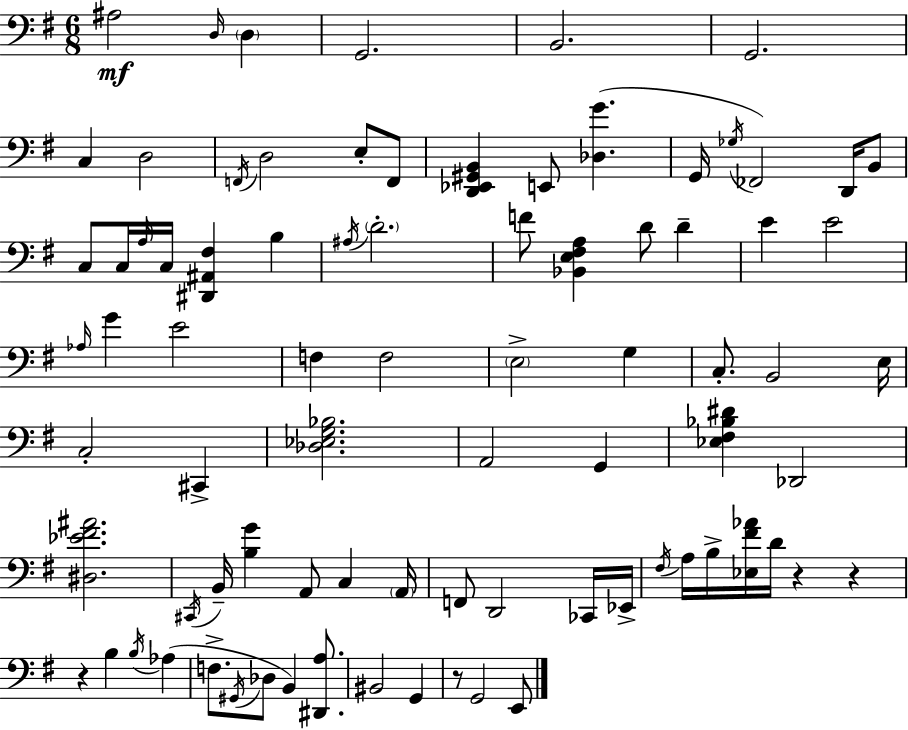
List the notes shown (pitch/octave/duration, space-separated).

A#3/h {D3/s} D3/q G2/h. B2/h. G2/h. C3/q D3/h {F2/s} D3/h E3/e F2/e [D2,Eb2,G#2,B2]/q E2/e [Db3,G4]/q. G2/s {Gb3/s} Fb2/h D2/s B2/e C3/e C3/s {A3/s} C3/s [D#2,A#2,F#3]/q B3/q {A#3/s} D4/h. F4/e [Bb2,E3,F#3,A3]/q D4/e D4/q E4/q E4/h {Ab3/s} G4/q E4/h F3/q F3/h E3/h G3/q C3/e. B2/h E3/s C3/h C#2/q [Db3,Eb3,G3,Bb3]/h. A2/h G2/q [Eb3,F#3,Bb3,D#4]/q Db2/h [D#3,Eb4,F#4,A#4]/h. {C#2/s} B2/s [B3,G4]/q A2/e C3/q A2/s F2/e D2/h Cb2/s Eb2/s {F#3/s} A3/s B3/s [Eb3,F#4,Ab4]/s D4/s R/q R/q R/q B3/q {B3/s} Ab3/q F3/e. {G#2/s} Db3/e B2/q [D#2,A3]/e. B#2/h G2/q R/e G2/h E2/e